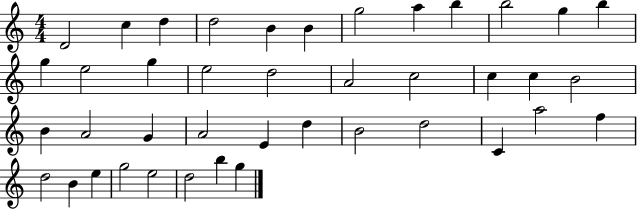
{
  \clef treble
  \numericTimeSignature
  \time 4/4
  \key c \major
  d'2 c''4 d''4 | d''2 b'4 b'4 | g''2 a''4 b''4 | b''2 g''4 b''4 | \break g''4 e''2 g''4 | e''2 d''2 | a'2 c''2 | c''4 c''4 b'2 | \break b'4 a'2 g'4 | a'2 e'4 d''4 | b'2 d''2 | c'4 a''2 f''4 | \break d''2 b'4 e''4 | g''2 e''2 | d''2 b''4 g''4 | \bar "|."
}